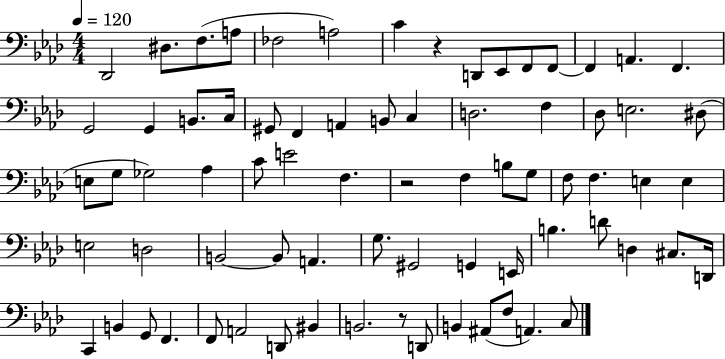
{
  \clef bass
  \numericTimeSignature
  \time 4/4
  \key aes \major
  \tempo 4 = 120
  des,2 dis8. f8.( a8 | fes2 a2) | c'4 r4 d,8 ees,8 f,8 f,8~ | f,4 a,4. f,4. | \break g,2 g,4 b,8. c16 | gis,8 f,4 a,4 b,8 c4 | d2. f4 | des8 e2. dis8( | \break e8 g8 ges2) aes4 | c'8 e'2 f4. | r2 f4 b8 g8 | f8 f4. e4 e4 | \break e2 d2 | b,2~ b,8 a,4. | g8. gis,2 g,4 e,16 | b4. d'8 d4 cis8. d,16 | \break c,4 b,4 g,8 f,4. | f,8 a,2 d,8 bis,4 | b,2. r8 d,8 | b,4 ais,8( f8 a,4.) c8 | \break \bar "|."
}